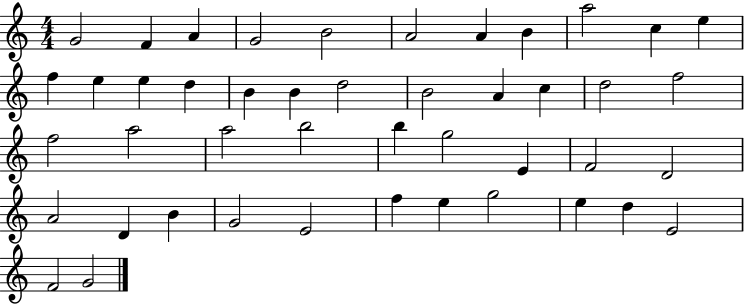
G4/h F4/q A4/q G4/h B4/h A4/h A4/q B4/q A5/h C5/q E5/q F5/q E5/q E5/q D5/q B4/q B4/q D5/h B4/h A4/q C5/q D5/h F5/h F5/h A5/h A5/h B5/h B5/q G5/h E4/q F4/h D4/h A4/h D4/q B4/q G4/h E4/h F5/q E5/q G5/h E5/q D5/q E4/h F4/h G4/h